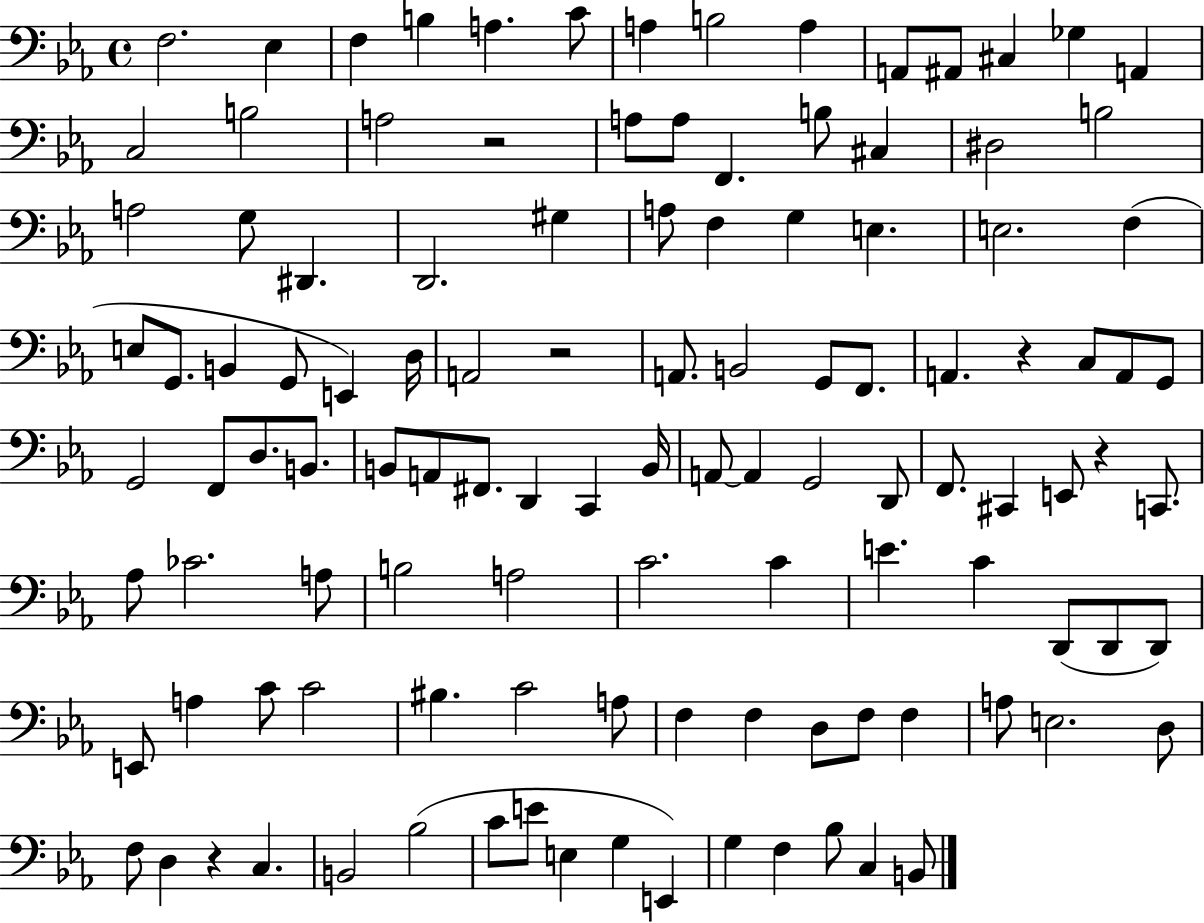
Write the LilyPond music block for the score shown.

{
  \clef bass
  \time 4/4
  \defaultTimeSignature
  \key ees \major
  f2. ees4 | f4 b4 a4. c'8 | a4 b2 a4 | a,8 ais,8 cis4 ges4 a,4 | \break c2 b2 | a2 r2 | a8 a8 f,4. b8 cis4 | dis2 b2 | \break a2 g8 dis,4. | d,2. gis4 | a8 f4 g4 e4. | e2. f4( | \break e8 g,8. b,4 g,8 e,4) d16 | a,2 r2 | a,8. b,2 g,8 f,8. | a,4. r4 c8 a,8 g,8 | \break g,2 f,8 d8. b,8. | b,8 a,8 fis,8. d,4 c,4 b,16 | a,8~ a,4 g,2 d,8 | f,8. cis,4 e,8 r4 c,8. | \break aes8 ces'2. a8 | b2 a2 | c'2. c'4 | e'4. c'4 d,8( d,8 d,8) | \break e,8 a4 c'8 c'2 | bis4. c'2 a8 | f4 f4 d8 f8 f4 | a8 e2. d8 | \break f8 d4 r4 c4. | b,2 bes2( | c'8 e'8 e4 g4 e,4) | g4 f4 bes8 c4 b,8 | \break \bar "|."
}